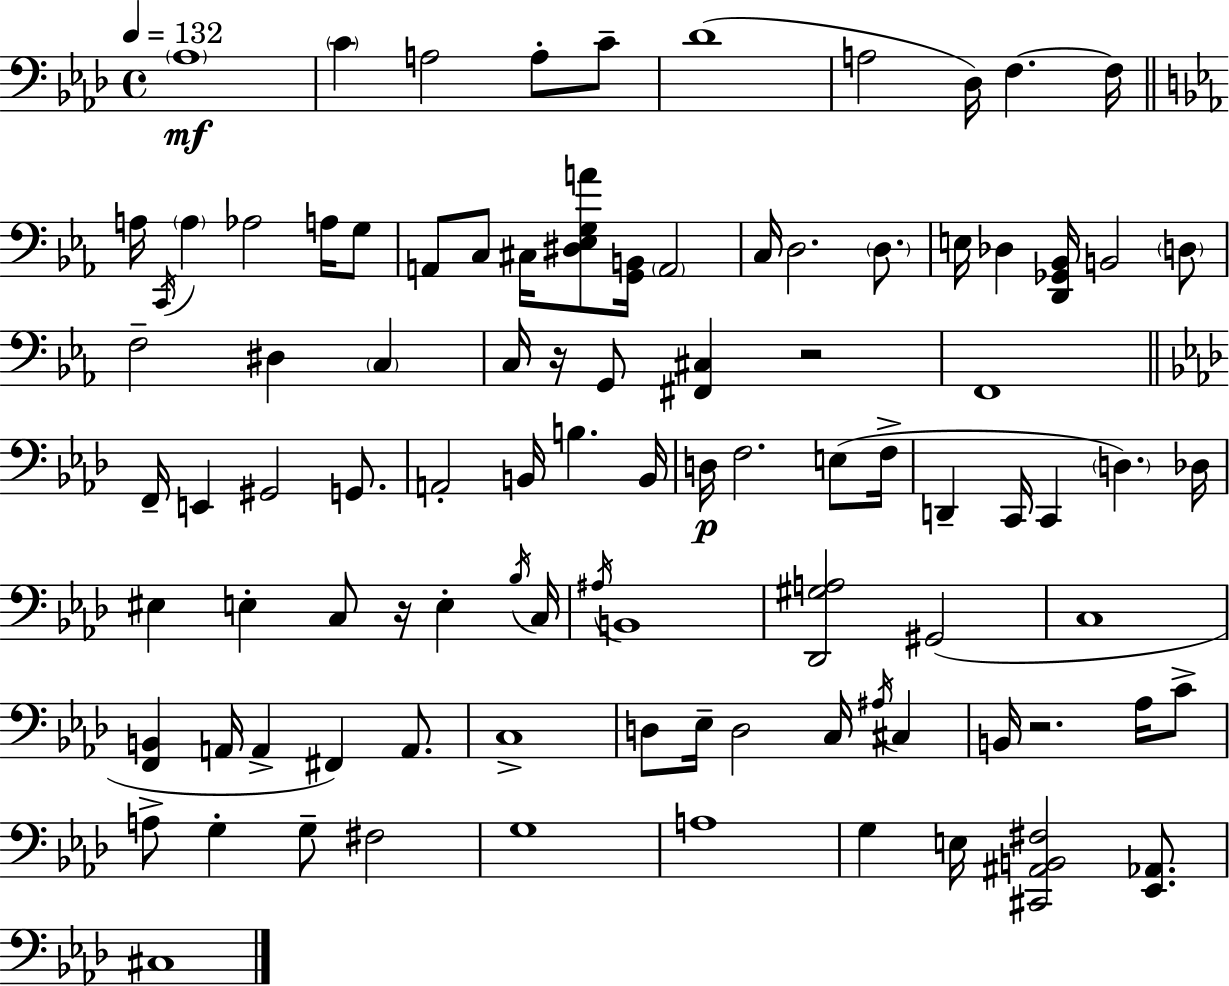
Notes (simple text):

Ab3/w C4/q A3/h A3/e C4/e Db4/w A3/h Db3/s F3/q. F3/s A3/s {C2/s} A3/q Ab3/h A3/s G3/e A2/e C3/e C#3/s [D#3,Eb3,G3,A4]/e [G2,B2]/s A2/h C3/s D3/h. D3/e. E3/s Db3/q [D2,Gb2,Bb2]/s B2/h D3/e F3/h D#3/q C3/q C3/s R/s G2/e [F#2,C#3]/q R/h F2/w F2/s E2/q G#2/h G2/e. A2/h B2/s B3/q. B2/s D3/s F3/h. E3/e F3/s D2/q C2/s C2/q D3/q. Db3/s E#3/q E3/q C3/e R/s E3/q {Bb3/s} C3/s {A#3/s} B2/w [Db2,G#3,A3]/h G#2/h C3/w [F2,B2]/q A2/s A2/q F#2/q A2/e. C3/w D3/e Eb3/s D3/h C3/s {A#3/s} C#3/q B2/s R/h. Ab3/s C4/e A3/e G3/q G3/e F#3/h G3/w A3/w G3/q E3/s [C#2,A#2,B2,F#3]/h [Eb2,Ab2]/e. C#3/w